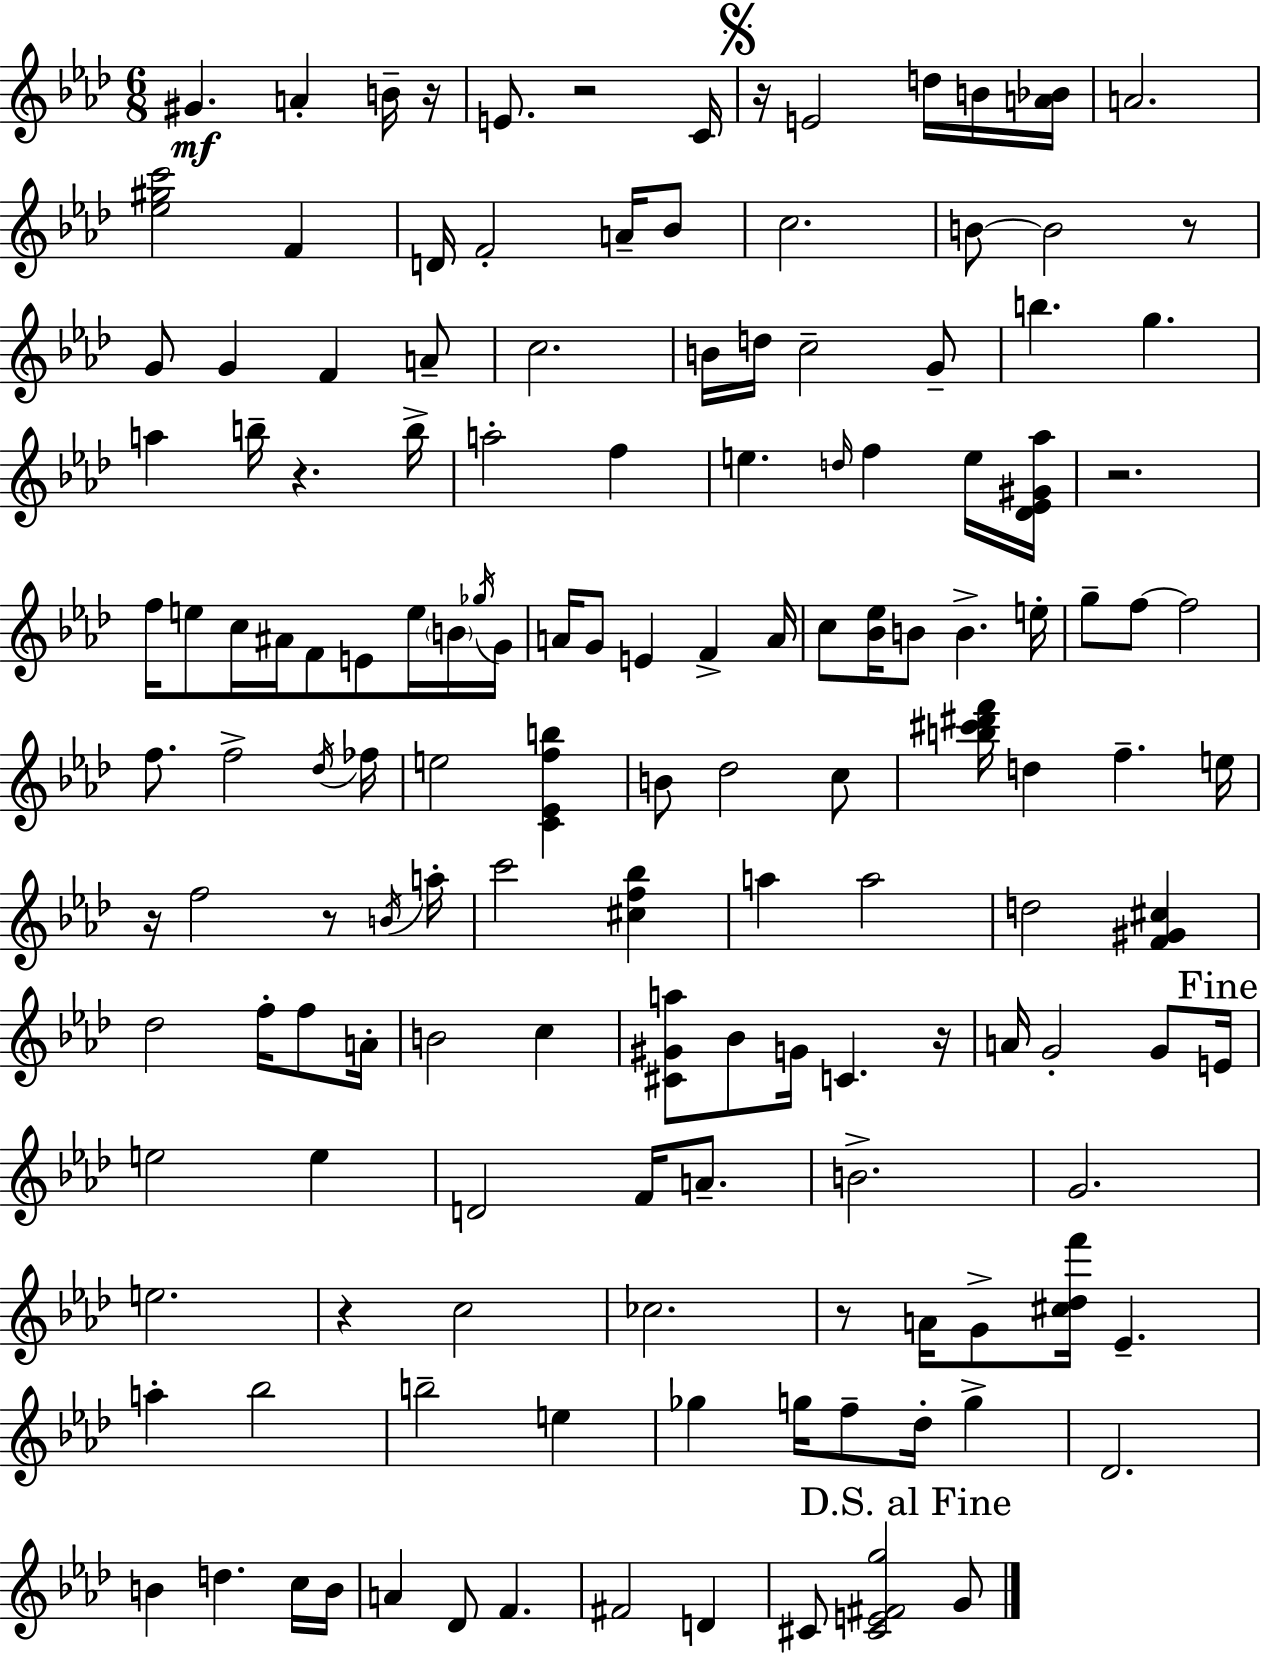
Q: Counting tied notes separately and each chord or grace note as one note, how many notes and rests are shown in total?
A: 146